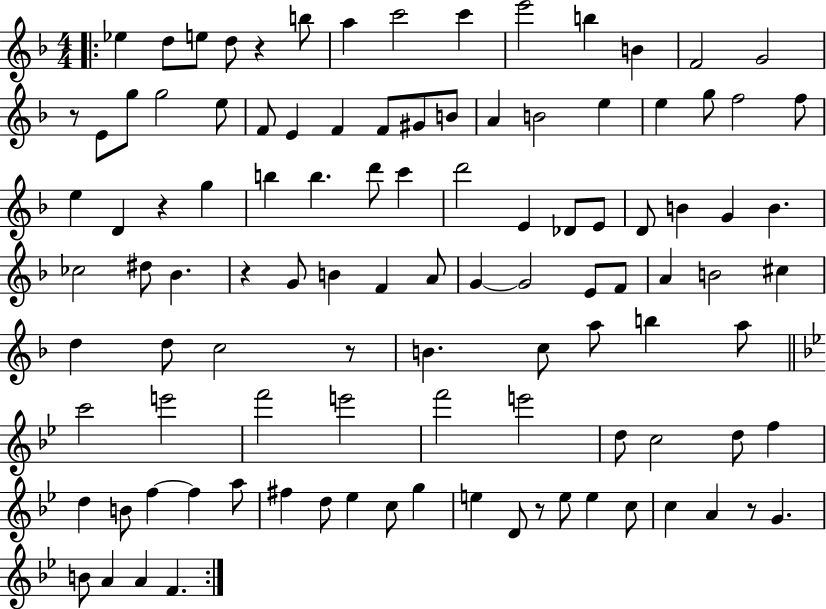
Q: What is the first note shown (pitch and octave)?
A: Eb5